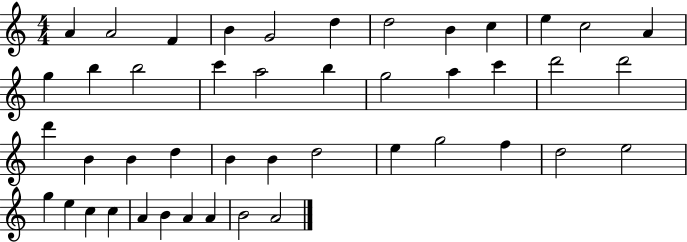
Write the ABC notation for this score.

X:1
T:
M:4/4
L:1/8
K:C
A2 A4 F2 | B2 G4 d2 | d4 B2 c2 | e2 c4 A2 |
g2 b2 b4 | c'2 a4 b2 | g4 a2 c'2 | d'4 d'4 |
d'2 B2 B2 d2 | B2 B2 d4 | e2 g4 f2 | d4 e4 |
g2 e2 c2 c2 | A2 B2 A2 A2 | B4 A4 |]